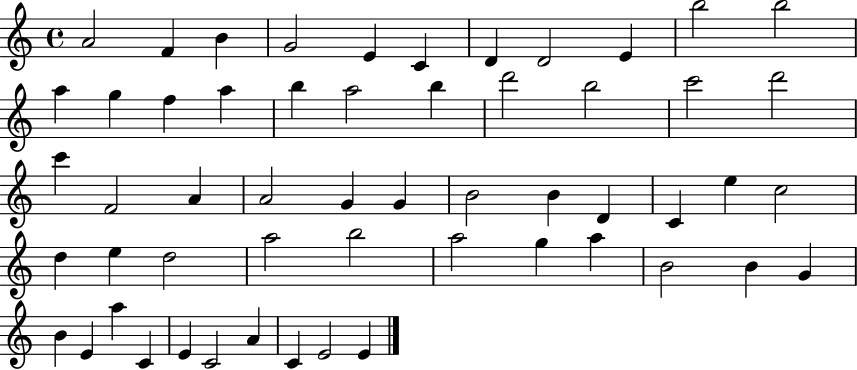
A4/h F4/q B4/q G4/h E4/q C4/q D4/q D4/h E4/q B5/h B5/h A5/q G5/q F5/q A5/q B5/q A5/h B5/q D6/h B5/h C6/h D6/h C6/q F4/h A4/q A4/h G4/q G4/q B4/h B4/q D4/q C4/q E5/q C5/h D5/q E5/q D5/h A5/h B5/h A5/h G5/q A5/q B4/h B4/q G4/q B4/q E4/q A5/q C4/q E4/q C4/h A4/q C4/q E4/h E4/q